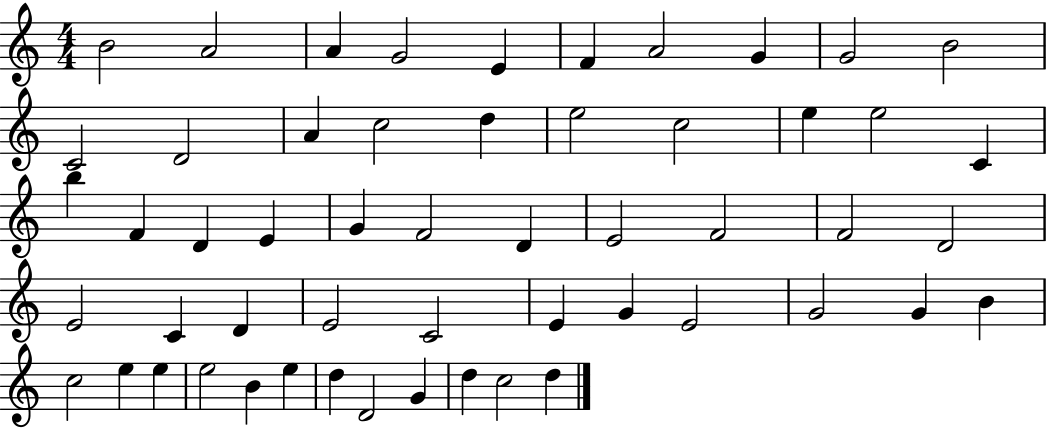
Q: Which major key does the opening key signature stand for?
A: C major